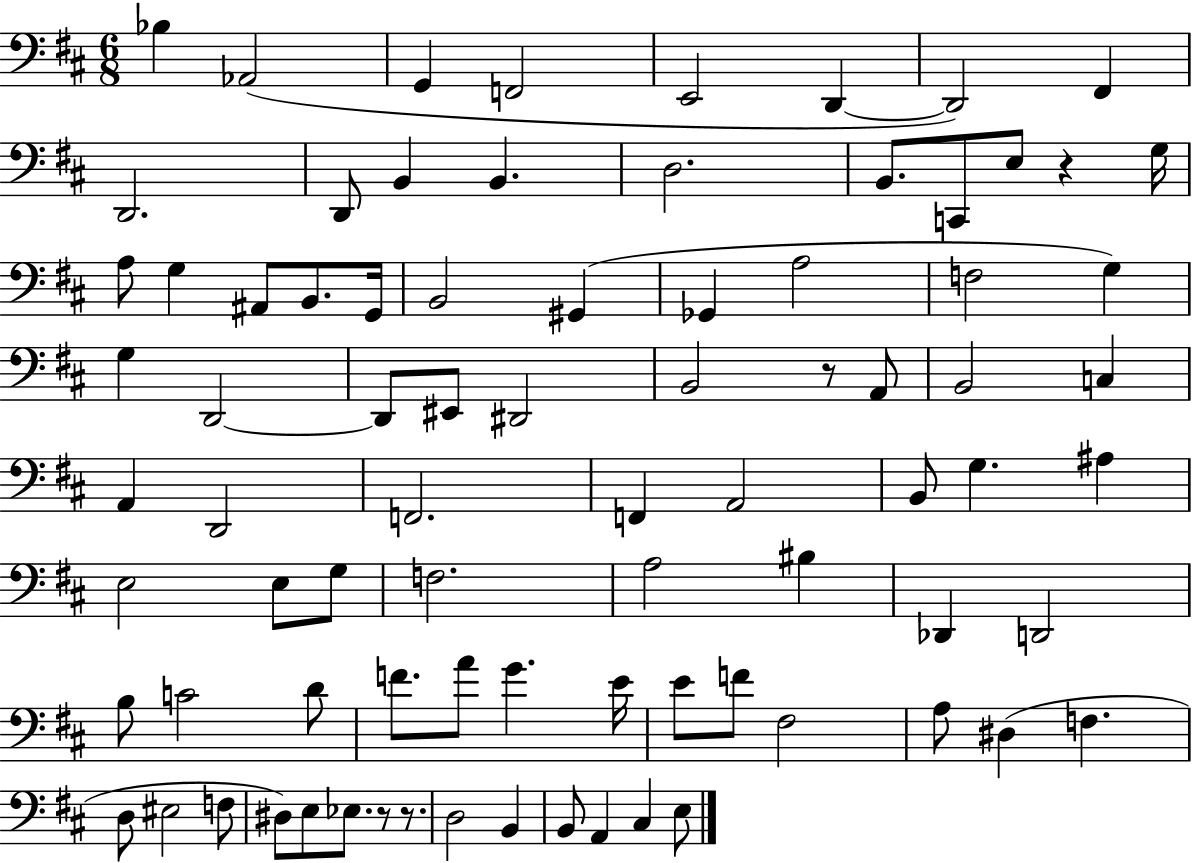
X:1
T:
M:6/8
L:1/8
K:D clef=bass
_B,2 (_A,,4 | G,,2 =F,,4 | E,,4 D,,2- | D,,4) F,,2 |
D,,6 | D,, B,,2 B,,3 | D,6 | B,,3/2 =C,, E, z2 G,/2 |
A, G,2 ^A,, B,,3/2 G,,/2 | B,,4 (^G,,2 | _G,,2 A,4 | =F,4 G,2) |
G,2 D,,4- | D,, ^E,, ^D,,4 | B,,4 z A,, | B,,4 =C,2 |
A,,2 D,,4 | =F,,6 | =F,,2 A,,4 | B,, G,3 ^A,2 |
E,4 E, G, | =F,6 | A,4 ^B,2 | _D,,2 =D,,4 |
B, =C4 D | =F3/2 A G3 E/2 | E =F ^F,4 | A, (^D,2 =F,3 |
D, ^E,4 =F, | ^D,) E, _E,3/2 z z3/2 | D,4 B,,2 | B,, A,,2 C,2 E, |]